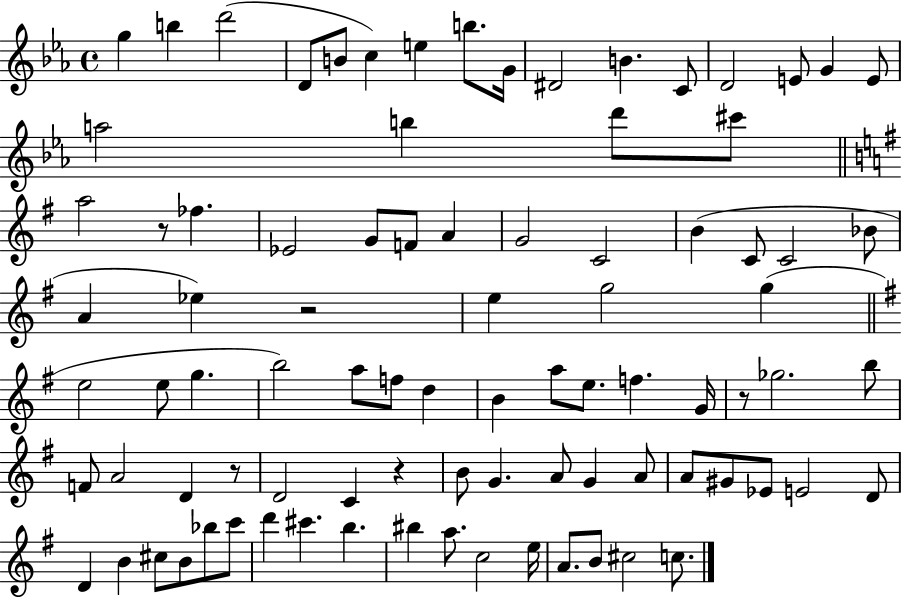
{
  \clef treble
  \time 4/4
  \defaultTimeSignature
  \key ees \major
  g''4 b''4 d'''2( | d'8 b'8 c''4) e''4 b''8. g'16 | dis'2 b'4. c'8 | d'2 e'8 g'4 e'8 | \break a''2 b''4 d'''8 cis'''8 | \bar "||" \break \key g \major a''2 r8 fes''4. | ees'2 g'8 f'8 a'4 | g'2 c'2 | b'4( c'8 c'2 bes'8 | \break a'4 ees''4) r2 | e''4 g''2 g''4( | \bar "||" \break \key e \minor e''2 e''8 g''4. | b''2) a''8 f''8 d''4 | b'4 a''8 e''8. f''4. g'16 | r8 ges''2. b''8 | \break f'8 a'2 d'4 r8 | d'2 c'4 r4 | b'8 g'4. a'8 g'4 a'8 | a'8 gis'8 ees'8 e'2 d'8 | \break d'4 b'4 cis''8 b'8 bes''8 c'''8 | d'''4 cis'''4. b''4. | bis''4 a''8. c''2 e''16 | a'8. b'8 cis''2 c''8. | \break \bar "|."
}